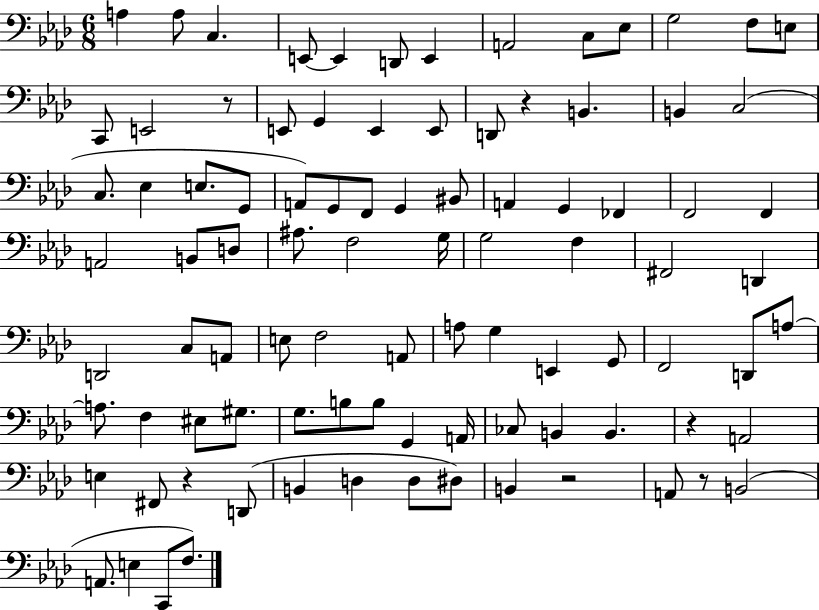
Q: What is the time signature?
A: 6/8